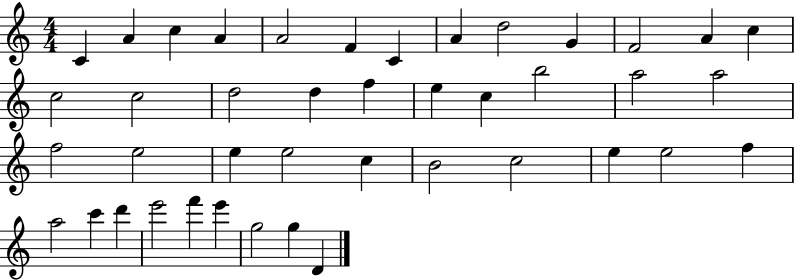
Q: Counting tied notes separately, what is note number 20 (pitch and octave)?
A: C5